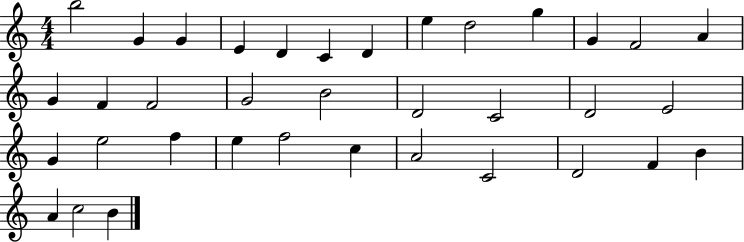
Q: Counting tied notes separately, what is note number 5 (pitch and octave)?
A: D4